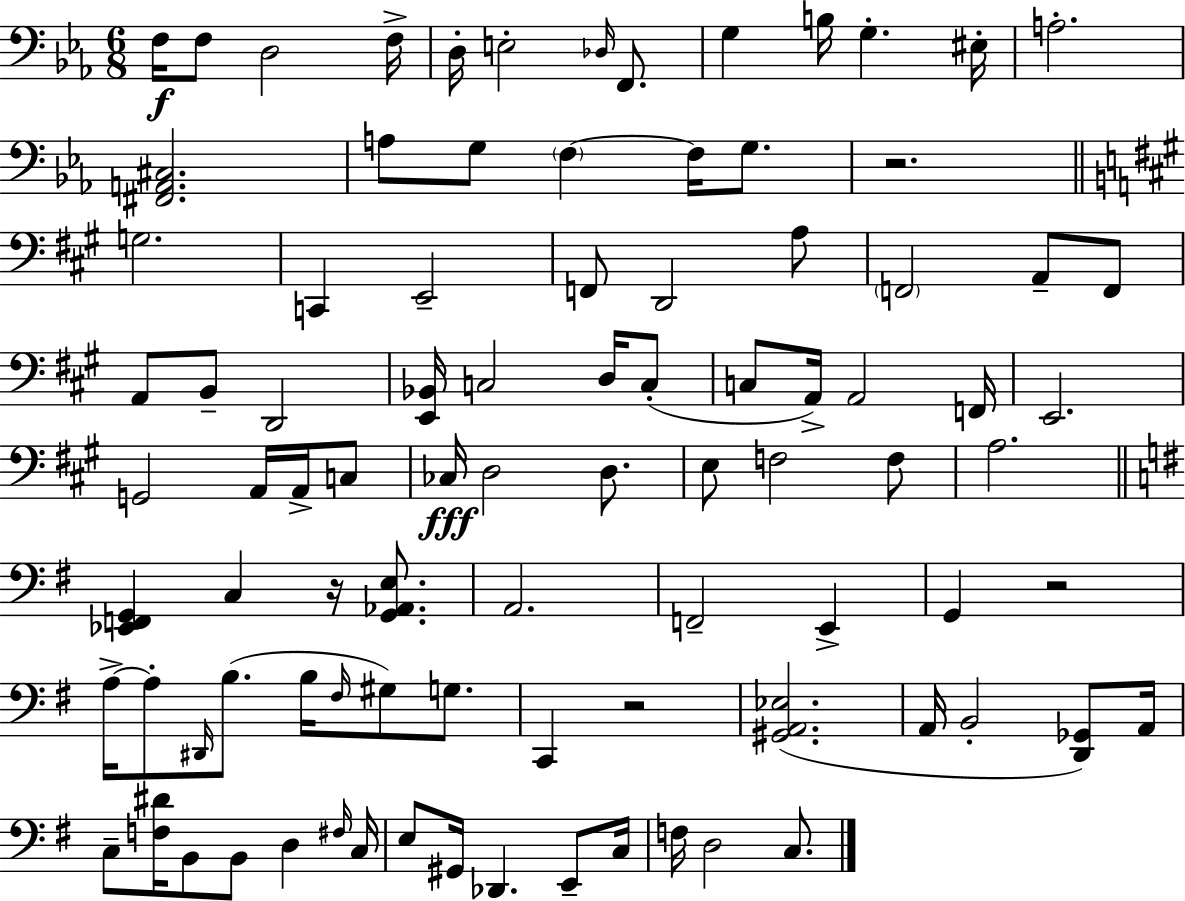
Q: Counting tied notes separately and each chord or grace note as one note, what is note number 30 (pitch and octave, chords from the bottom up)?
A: B2